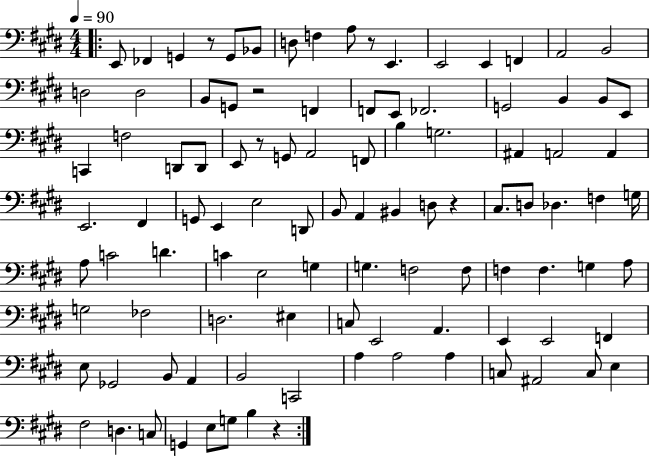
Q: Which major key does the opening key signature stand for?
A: E major